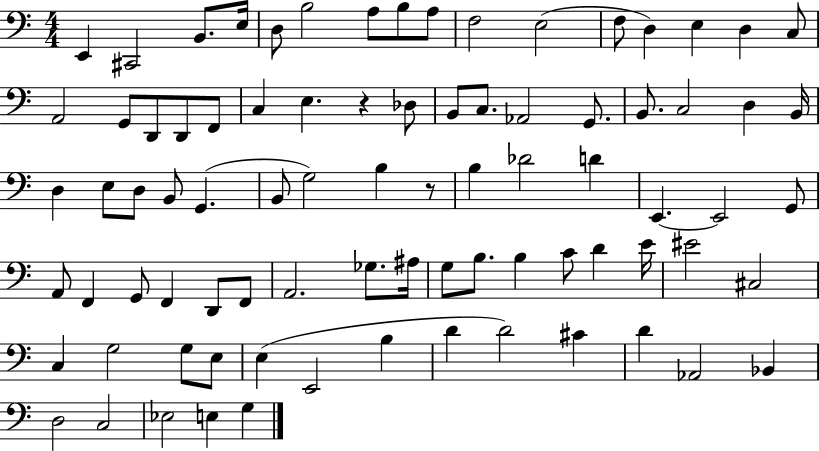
X:1
T:
M:4/4
L:1/8
K:C clef=bass
E,,2 ^C,,4 B,,3/2 E,/2 | D, B,4 A, B, A, | F,4 (E,4 | F, D,2) E,2 D,2 C, |
A,,4 G,, D,, D,, F,, | C,2 E,3 z2 _D, | B,, C,3/2 _A,,4 G,,3/2 | B,,3/2 C,4 D,2 B,,/2 |
D,2 E, D, B,, (G,,3 | B,, G,4) B,2 z | B,2 _D4 =D2 | E,,3- E,,4 G,, |
A,, F,,2 G,, F,,2 D,, F,, | A,,6 _G,3/2 ^A,/2 | G, B,3/2 B,2 C D2 E/2 | ^E4 ^C,4 |
C,2 G,4 G, E, | (E,2 E,,4 B,2 | D2 D4) ^C2 | D2 _A,,4 _B,,2 |
D,4 C,4 | _E,4 =E,2 G,2 |]